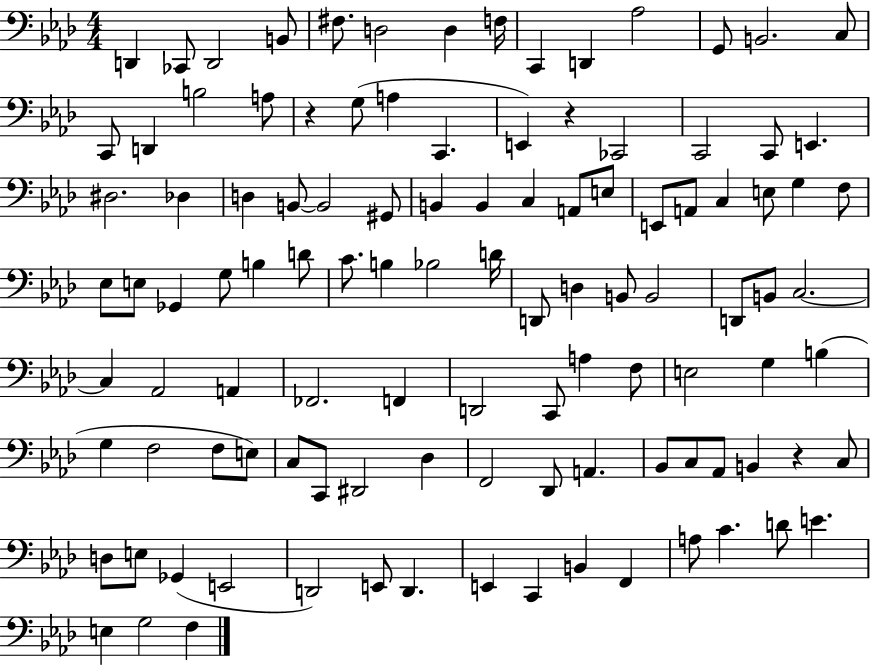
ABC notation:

X:1
T:
M:4/4
L:1/8
K:Ab clef=bass
=D,,2 _C,, =D,,4 =B,, | ^F,3/2 =D,4 =D,2 =F,/2 | C,,2 =D,,2 A,4 | G,, =B,,6 C, |
C,, =D,,2 =B,4 =A, | z2 (G, =A,2 C,,3 | =E,,2) z2 _C,,4 | C,,4 C,, =E,,3 |
^D,6 _D,2 | =D,2 =B,,- =B,,4 ^G,, | =B,,2 =B,,2 C,2 =A,, =E, | =E,, =A,, C,2 =E, G,2 F, |
E, =E, _G,,2 =G, =B,2 =D | C3/2 =B,2 _B,4 =D/2 | =D,, =D,2 =B,, =B,,4 | =D,, =B,, C,6- |
C,2 A,,4 =A,,2 | _F,,6 =F,,2 | =D,,4 C,, =A,2 F, | =E,4 G,2 (=B,2 |
G,2 F,4 F, =E,) | C, C,, ^D,,4 _D,2 | F,,4 D,, =A,,3 | B,, C, A,, =B,,2 z2 C, |
=D, =E, (_G,,2 =E,,4 | =D,,4) =E,, =D,,3 | =E,,2 C,,2 =B,,2 F,,2 | =A, C3 =D =E3 |
=E,2 G,4 F,2 |]